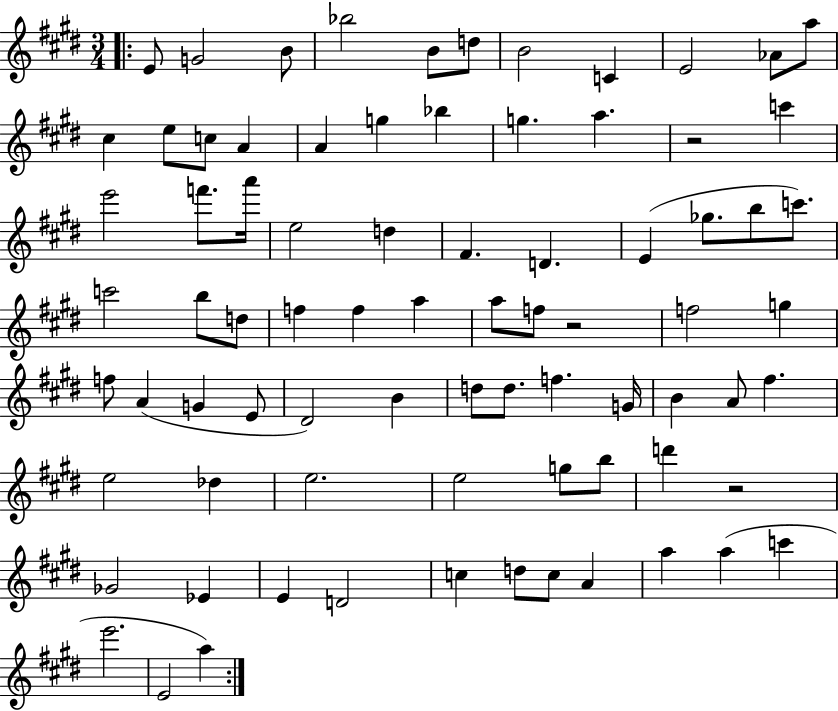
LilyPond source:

{
  \clef treble
  \numericTimeSignature
  \time 3/4
  \key e \major
  \repeat volta 2 { \bar ".|:" e'8 g'2 b'8 | bes''2 b'8 d''8 | b'2 c'4 | e'2 aes'8 a''8 | \break cis''4 e''8 c''8 a'4 | a'4 g''4 bes''4 | g''4. a''4. | r2 c'''4 | \break e'''2 f'''8. a'''16 | e''2 d''4 | fis'4. d'4. | e'4( ges''8. b''8 c'''8.) | \break c'''2 b''8 d''8 | f''4 f''4 a''4 | a''8 f''8 r2 | f''2 g''4 | \break f''8 a'4( g'4 e'8 | dis'2) b'4 | d''8 d''8. f''4. g'16 | b'4 a'8 fis''4. | \break e''2 des''4 | e''2. | e''2 g''8 b''8 | d'''4 r2 | \break ges'2 ees'4 | e'4 d'2 | c''4 d''8 c''8 a'4 | a''4 a''4( c'''4 | \break e'''2. | e'2 a''4) | }
}